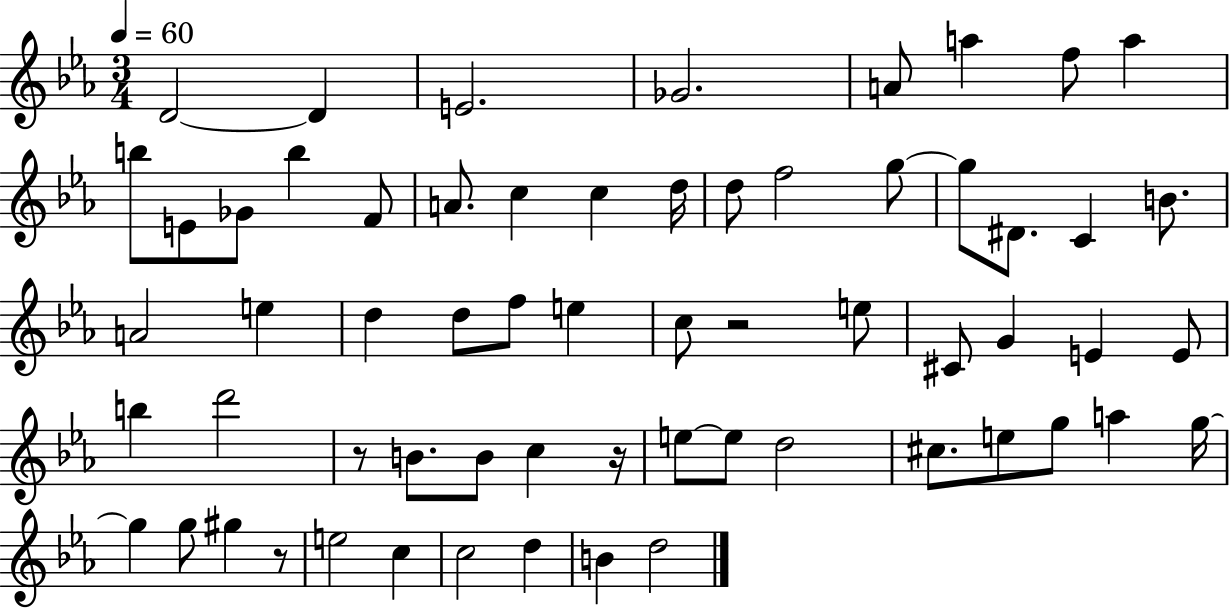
{
  \clef treble
  \numericTimeSignature
  \time 3/4
  \key ees \major
  \tempo 4 = 60
  d'2~ d'4 | e'2. | ges'2. | a'8 a''4 f''8 a''4 | \break b''8 e'8 ges'8 b''4 f'8 | a'8. c''4 c''4 d''16 | d''8 f''2 g''8~ | g''8 dis'8. c'4 b'8. | \break a'2 e''4 | d''4 d''8 f''8 e''4 | c''8 r2 e''8 | cis'8 g'4 e'4 e'8 | \break b''4 d'''2 | r8 b'8. b'8 c''4 r16 | e''8~ e''8 d''2 | cis''8. e''8 g''8 a''4 g''16~ | \break g''4 g''8 gis''4 r8 | e''2 c''4 | c''2 d''4 | b'4 d''2 | \break \bar "|."
}